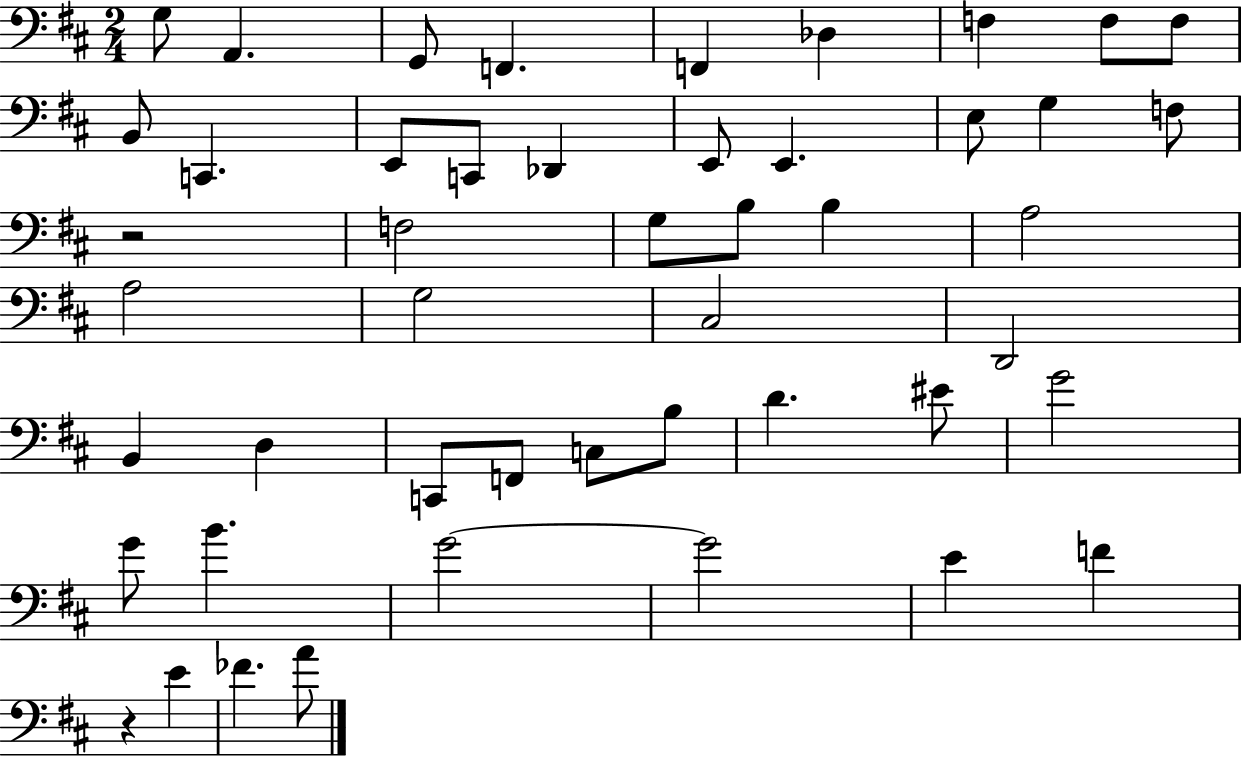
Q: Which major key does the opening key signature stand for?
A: D major